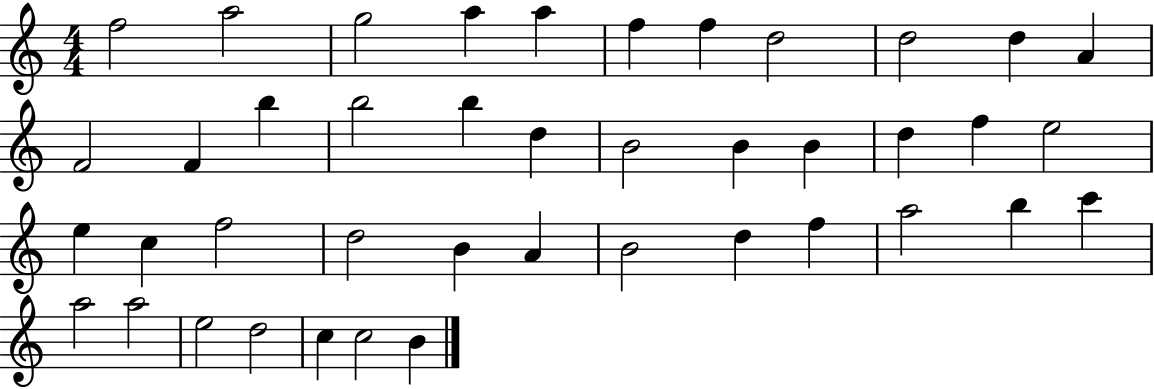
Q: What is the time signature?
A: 4/4